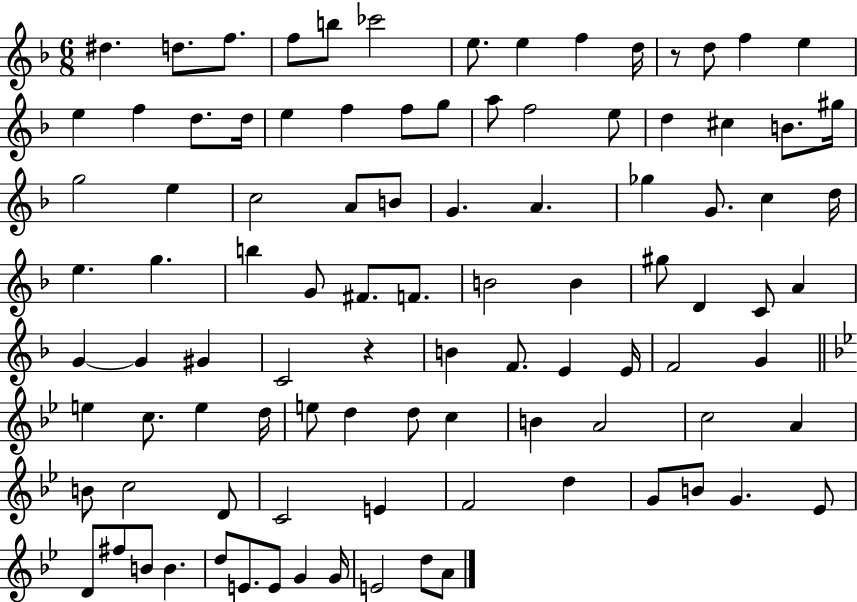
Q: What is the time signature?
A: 6/8